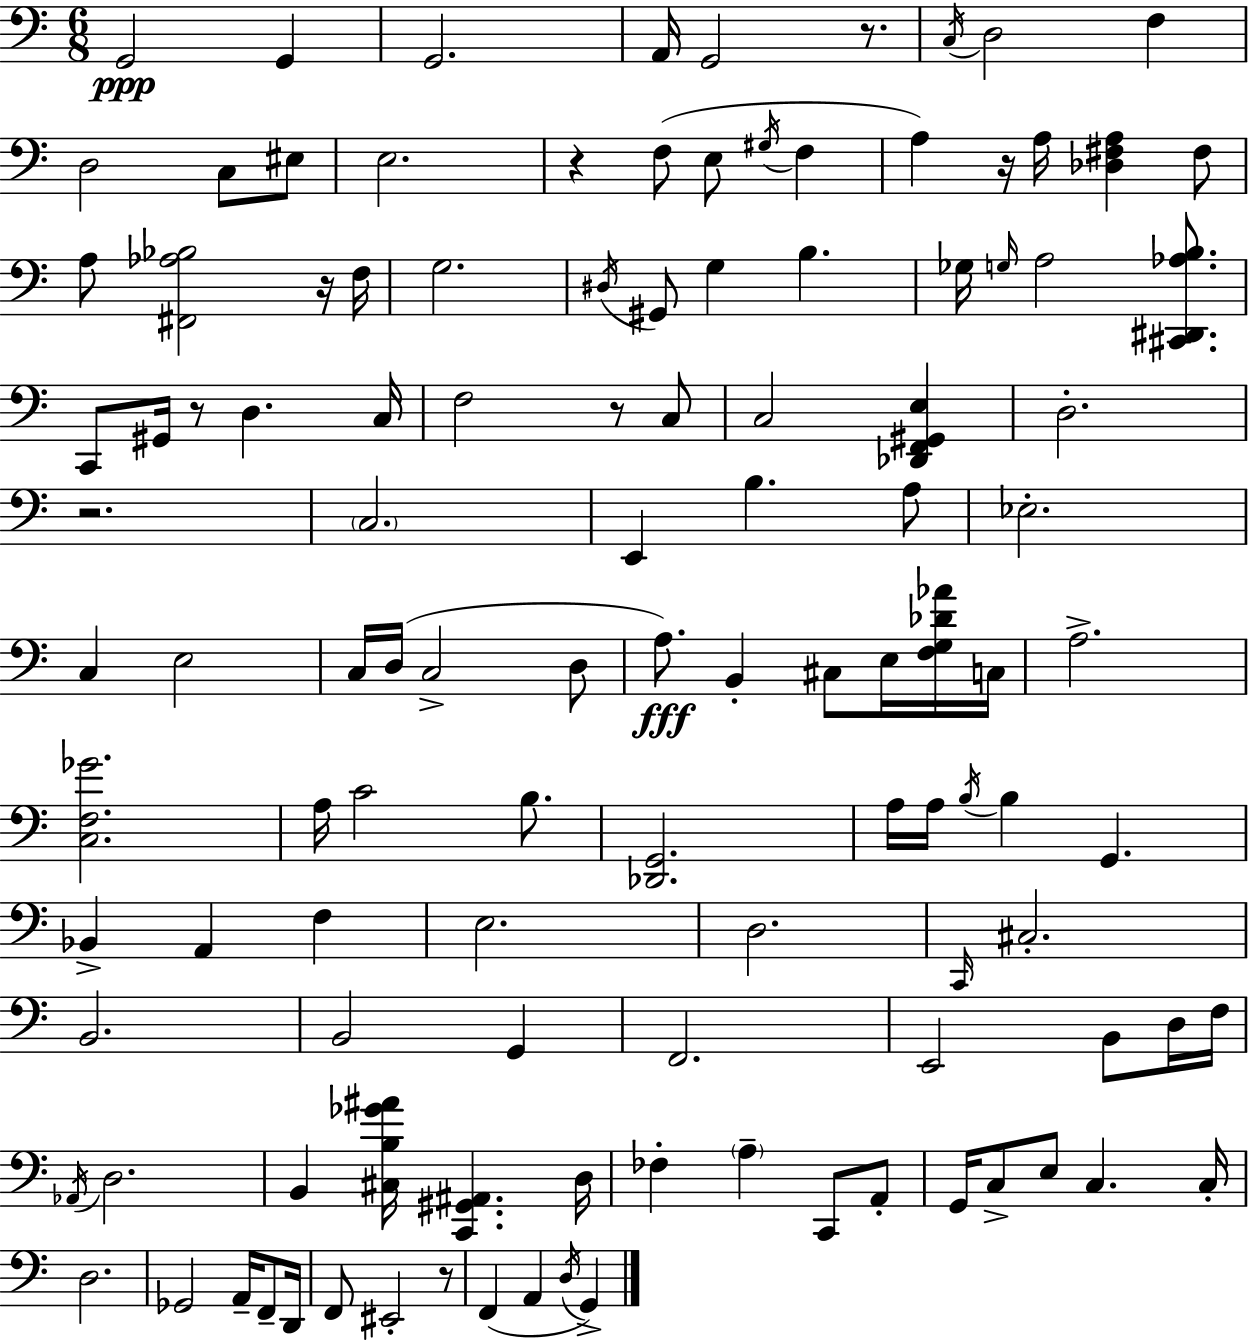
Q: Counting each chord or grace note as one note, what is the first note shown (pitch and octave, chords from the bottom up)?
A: G2